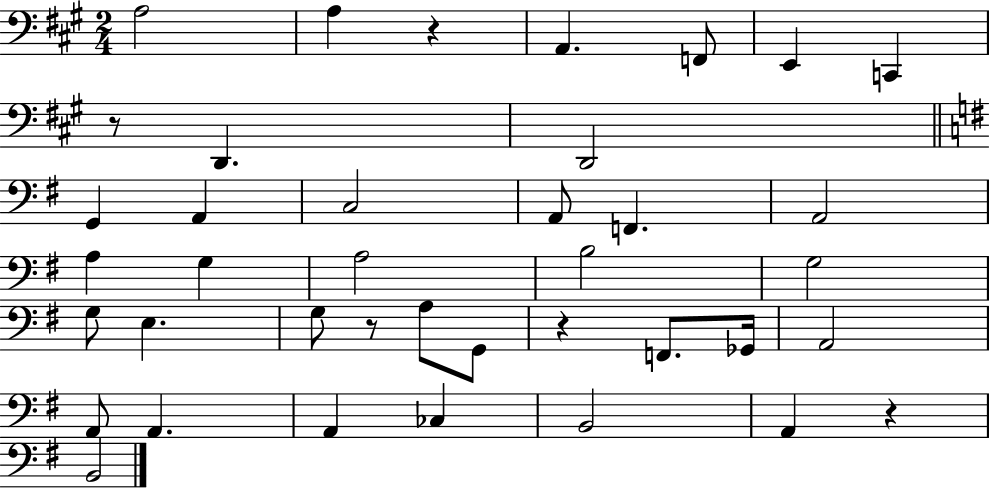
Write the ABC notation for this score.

X:1
T:
M:2/4
L:1/8
K:A clef=bass
A,4 | A,2 z2 | A,,3 =F,, | E,,2 =C,,2 |
z D,,3 | D,,4 ||
K:Em clef=bass
G,,2 A,,2 | C,4 | A,, =F,,3 | A,,4 |
A,2 G,2 | A,4 | B,4 | G,4 |
G, E,3 | G, z A, G,, | z2 =F,,3/2 _G,,/2 | A,,4 |
A,, A,,3 | A,,2 _C,2 | B,,4 | A,,2 z2 |
B,,4 |]